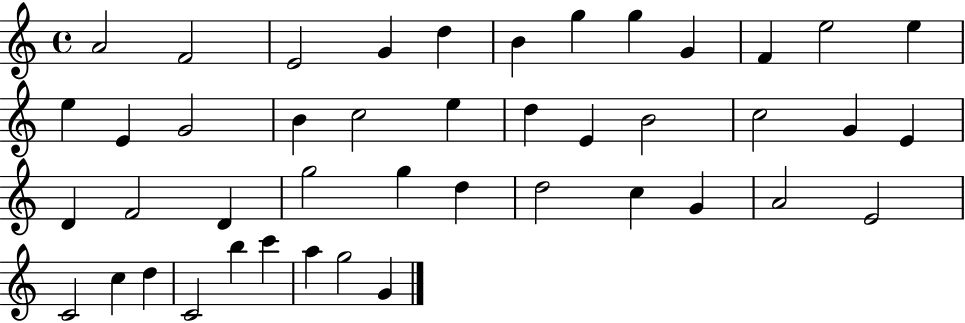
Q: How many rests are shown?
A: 0